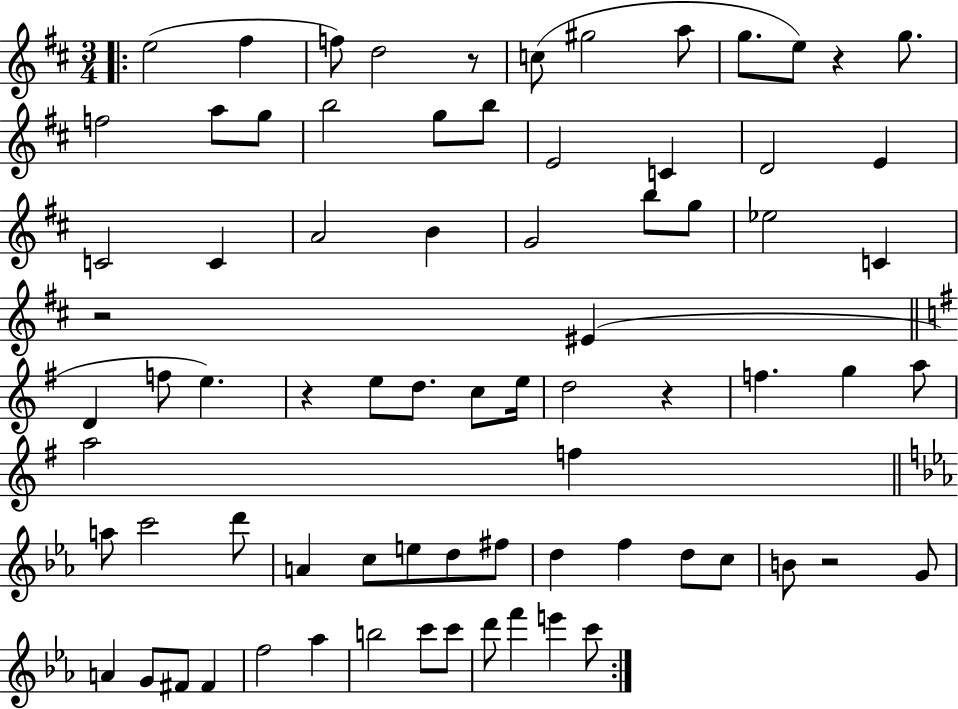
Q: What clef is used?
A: treble